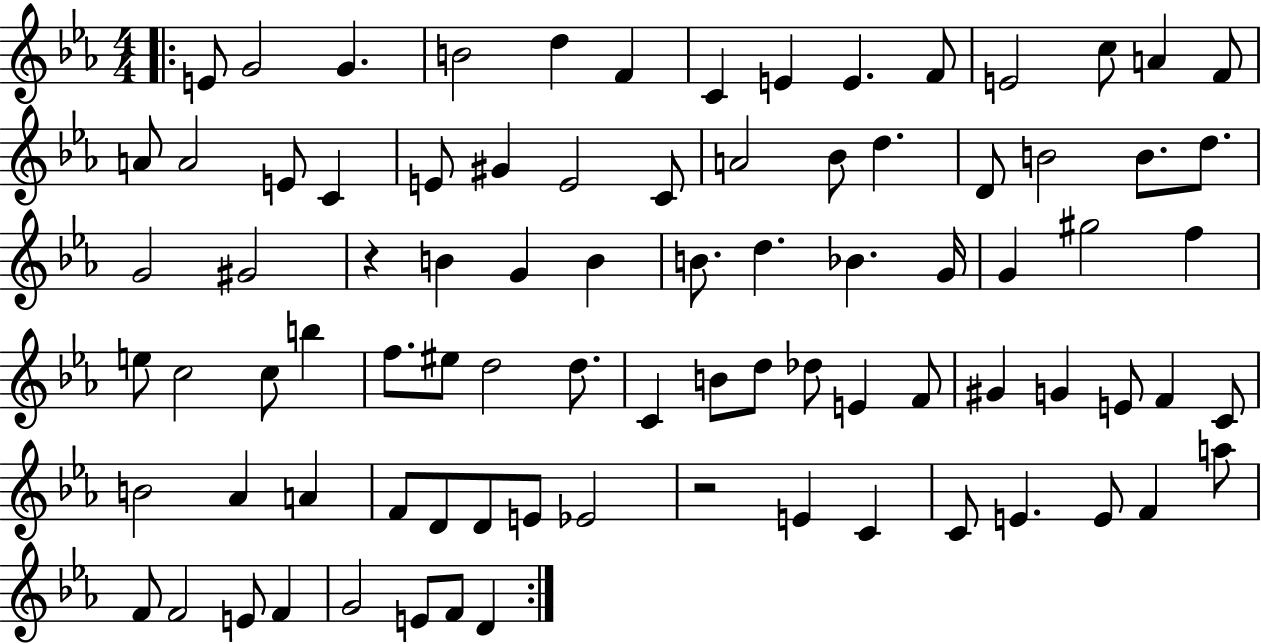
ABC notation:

X:1
T:
M:4/4
L:1/8
K:Eb
|: =E G4 G3 | =B4 d2 F2 | C2 =E2 =E3 F | =E4 c =A2 F |
=A =A4 =E C2 | =E ^G2 =E4 C | =A4 B d3 | D =B4 =B3/2 d3/2 |
G4 ^G4 | z2 =B2 G2 =B2 | =B3/2 d3 _B3 G/2 | G2 ^g4 f2 |
=e c4 c =b2 | f3/2 ^e d4 d3/2 | C2 =B d _d =E2 F | ^G2 =G2 =E F2 C |
=B4 A2 =A2 | F D D =E _E4 | z4 =E2 C2 | C =E3 =E F2 =a |
F F4 =E F2 | G4 =E F D2 :|